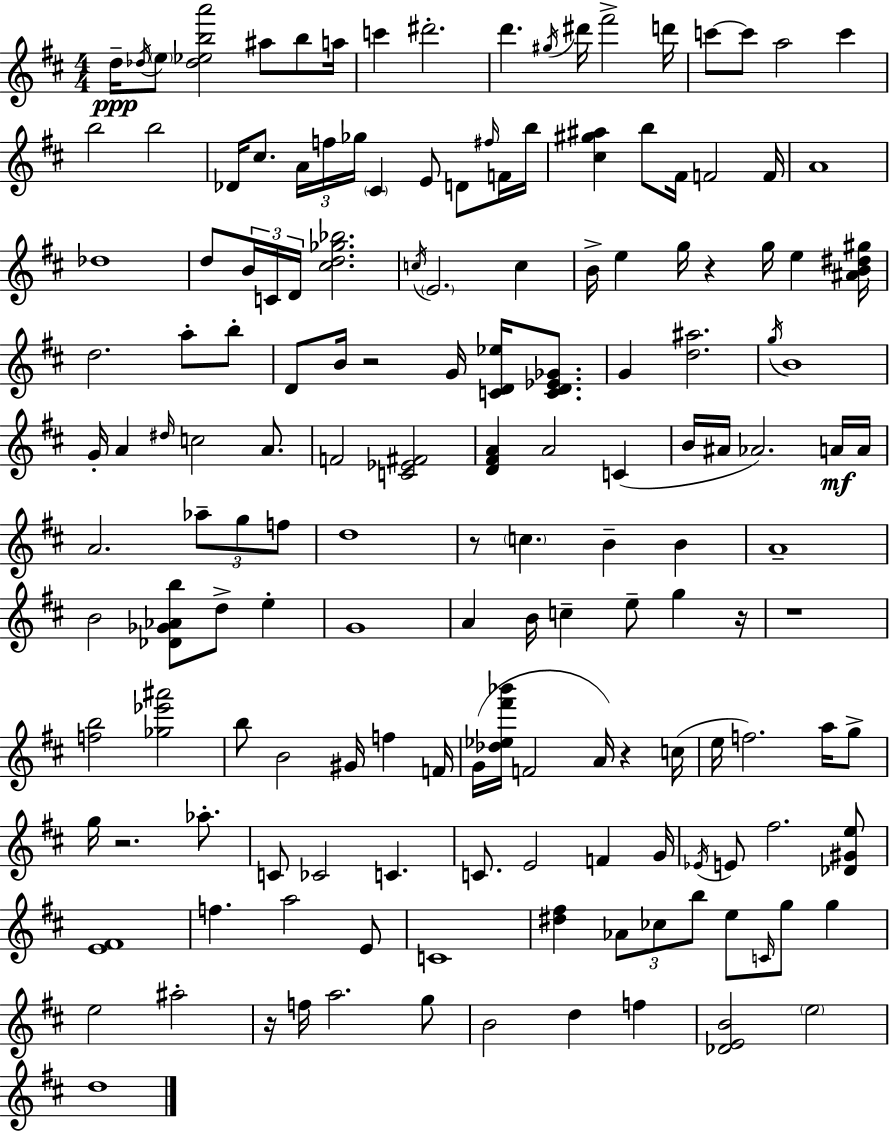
D5/s {Db5/s} E5/e [Db5,Eb5,B5,A6]/h A#5/e B5/e A5/s C6/q D#6/h. D6/q. {G#5/s} D#6/s F#6/h D6/s C6/e C6/e A5/h C6/q B5/h B5/h Db4/s C#5/e. 3(A4/s F5/s Gb5/s) C#4/q E4/e D4/e {F#5/s} F4/s B5/s [C#5,G#5,A#5]/q B5/e F#4/s F4/h F4/s A4/w Db5/w D5/e 3(B4/s C4/s D4/s) [C#5,D5,Gb5,Bb5]/h. {C5/s} E4/h. C5/q B4/s E5/q G5/s R/q G5/s E5/q [A#4,B4,D#5,G#5]/s D5/h. A5/e B5/e D4/e B4/s R/h G4/s [C4,D4,Eb5]/s [C4,D4,Eb4,Gb4]/e. G4/q [D5,A#5]/h. {G5/s} B4/w G4/s A4/q {D#5/s} C5/h A4/e. F4/h [C4,Eb4,F#4]/h [D4,F#4,A4]/q A4/h C4/q B4/s A#4/s Ab4/h. A4/s A4/s A4/h. 3(Ab5/e G5/e F5/e) D5/w R/e C5/q. B4/q B4/q A4/w B4/h [Db4,Gb4,Ab4,B5]/e D5/e E5/q G4/w A4/q B4/s C5/q E5/e G5/q R/s R/w [F5,B5]/h [Gb5,Eb6,A#6]/h B5/e B4/h G#4/s F5/q F4/s G4/s [Db5,Eb5,F#6,Bb6]/s F4/h A4/s R/q C5/s E5/s F5/h. A5/s G5/e G5/s R/h. Ab5/e. C4/e Cb4/h C4/q. C4/e. E4/h F4/q G4/s {Eb4/s} E4/e F#5/h. [Db4,G#4,E5]/e [E4,F#4]/w F5/q. A5/h E4/e C4/w [D#5,F#5]/q 3(Ab4/e Cb5/e B5/e) E5/e {C4/s} G5/e G5/q E5/h A#5/h R/s F5/s A5/h. G5/e B4/h D5/q F5/q [Db4,E4,B4]/h E5/h D5/w